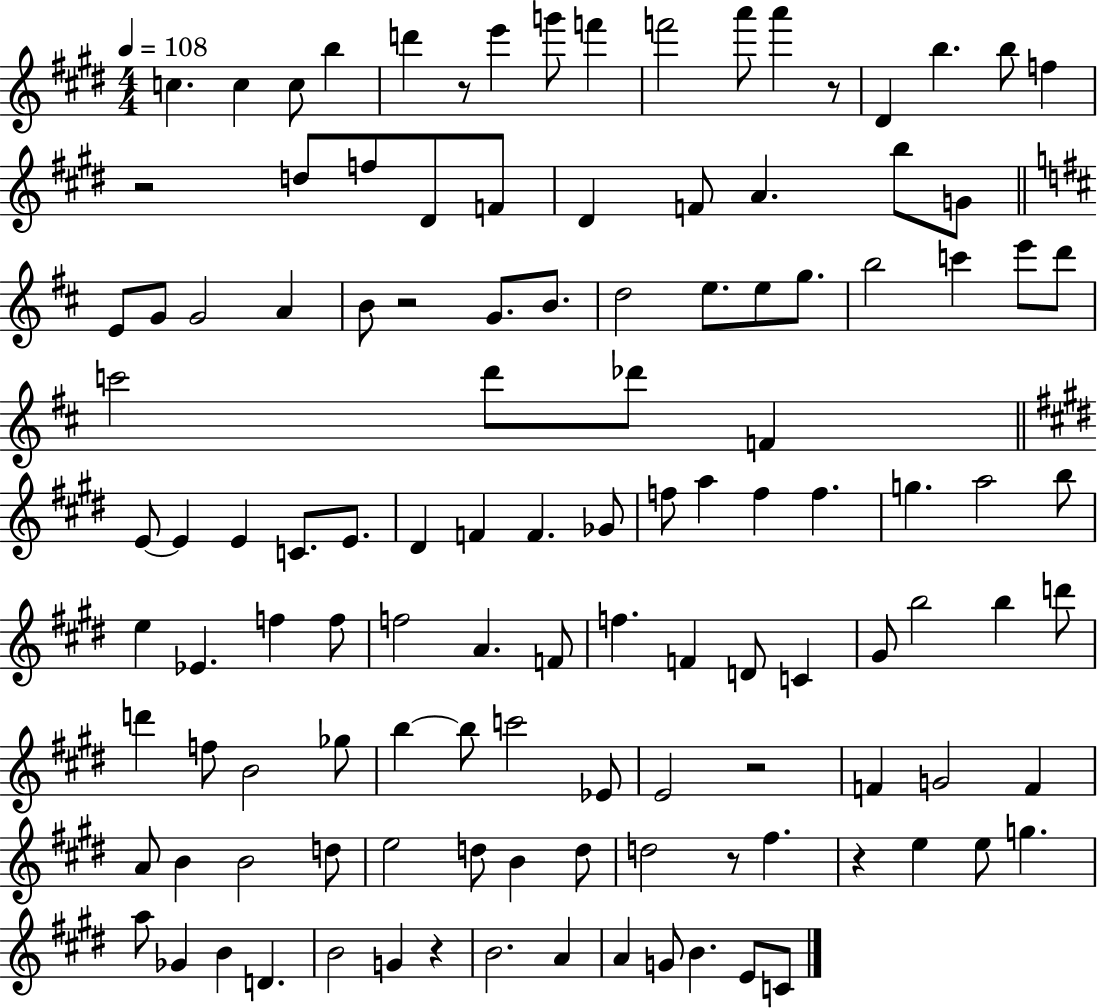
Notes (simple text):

C5/q. C5/q C5/e B5/q D6/q R/e E6/q G6/e F6/q F6/h A6/e A6/q R/e D#4/q B5/q. B5/e F5/q R/h D5/e F5/e D#4/e F4/e D#4/q F4/e A4/q. B5/e G4/e E4/e G4/e G4/h A4/q B4/e R/h G4/e. B4/e. D5/h E5/e. E5/e G5/e. B5/h C6/q E6/e D6/e C6/h D6/e Db6/e F4/q E4/e E4/q E4/q C4/e. E4/e. D#4/q F4/q F4/q. Gb4/e F5/e A5/q F5/q F5/q. G5/q. A5/h B5/e E5/q Eb4/q. F5/q F5/e F5/h A4/q. F4/e F5/q. F4/q D4/e C4/q G#4/e B5/h B5/q D6/e D6/q F5/e B4/h Gb5/e B5/q B5/e C6/h Eb4/e E4/h R/h F4/q G4/h F4/q A4/e B4/q B4/h D5/e E5/h D5/e B4/q D5/e D5/h R/e F#5/q. R/q E5/q E5/e G5/q. A5/e Gb4/q B4/q D4/q. B4/h G4/q R/q B4/h. A4/q A4/q G4/e B4/q. E4/e C4/e